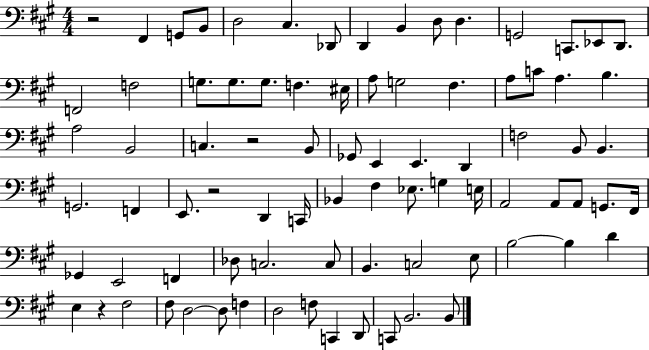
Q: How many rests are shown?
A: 4